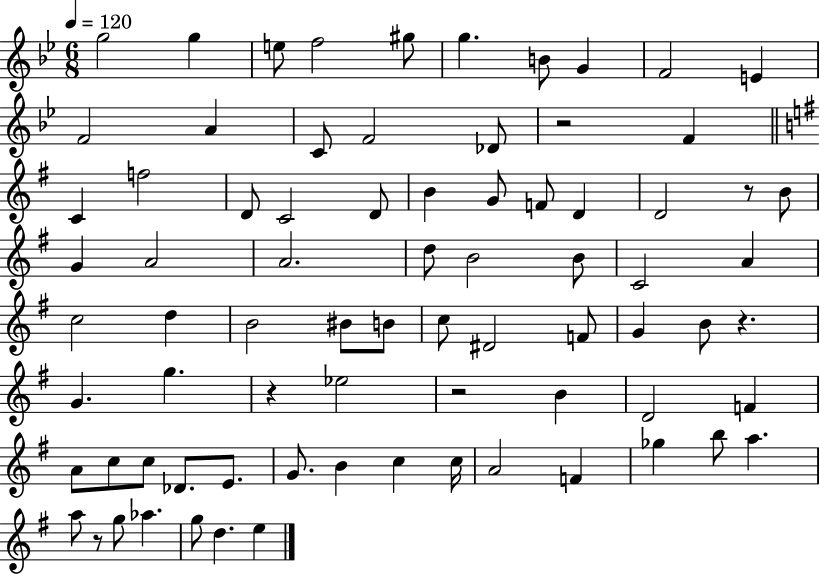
{
  \clef treble
  \numericTimeSignature
  \time 6/8
  \key bes \major
  \tempo 4 = 120
  g''2 g''4 | e''8 f''2 gis''8 | g''4. b'8 g'4 | f'2 e'4 | \break f'2 a'4 | c'8 f'2 des'8 | r2 f'4 | \bar "||" \break \key g \major c'4 f''2 | d'8 c'2 d'8 | b'4 g'8 f'8 d'4 | d'2 r8 b'8 | \break g'4 a'2 | a'2. | d''8 b'2 b'8 | c'2 a'4 | \break c''2 d''4 | b'2 bis'8 b'8 | c''8 dis'2 f'8 | g'4 b'8 r4. | \break g'4. g''4. | r4 ees''2 | r2 b'4 | d'2 f'4 | \break a'8 c''8 c''8 des'8. e'8. | g'8. b'4 c''4 c''16 | a'2 f'4 | ges''4 b''8 a''4. | \break a''8 r8 g''8 aes''4. | g''8 d''4. e''4 | \bar "|."
}